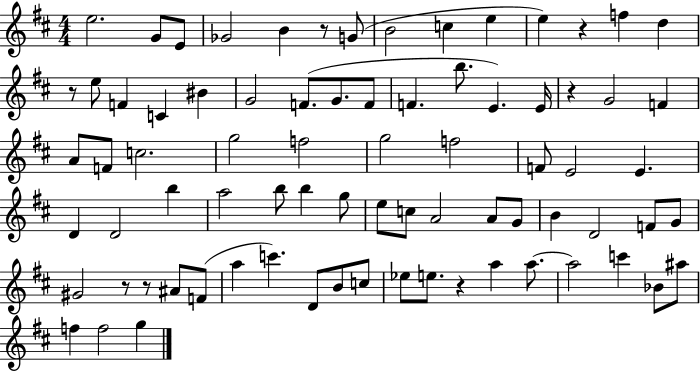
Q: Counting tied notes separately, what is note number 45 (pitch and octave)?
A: C5